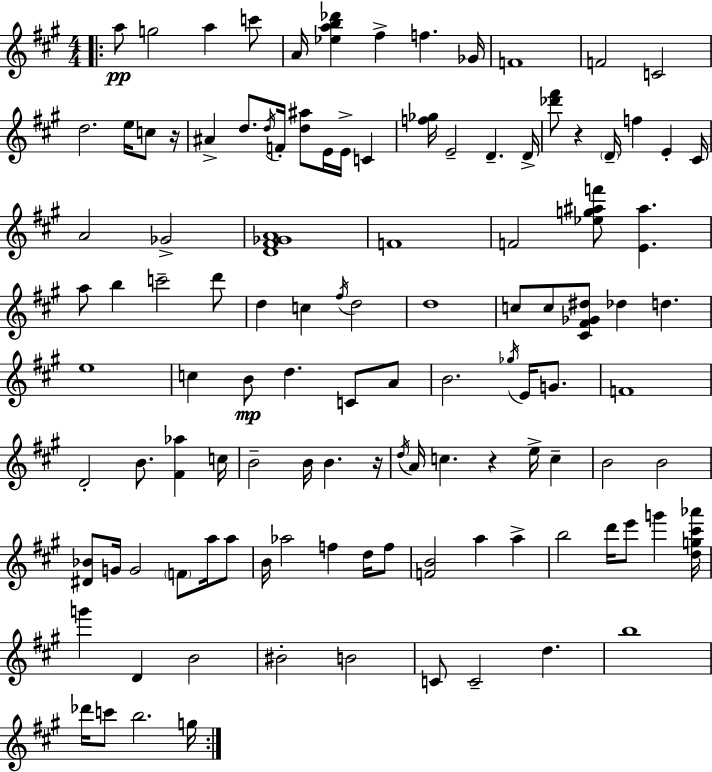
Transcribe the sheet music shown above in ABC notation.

X:1
T:
M:4/4
L:1/8
K:A
|: !pp!a =g4 a2 =c' | A/2 [_eab_d']2 !accent!f2 =f3 _G/2 | =F8 | =F4 =C4 |
d6 e/2 =c z/2 | !accent!^A2 d3/2 {/d/2} .=F/2 [d^a] E/2 !accent!E/2 =C2 | [=f_g]/2 !tenuto!E4 !tenuto!D3 !accent!D/2 | [_d'f'] z2 !tenuto!=D/2 =f2 .E2 C/2 |
A4 !accent!_G4 | [DF_GA]8 | =F8 | =F4 [_e=g^a=f'] [=E^a]3 |
a b2 !tenuto!=c'4 d' | d2 =c2 {/f/2} d4 | d8 | =c =c [^CF_G^d] _d2 =d3 |
e8 | =c2 !mp!B d3 =C A | B6 {/_g/2} E/2 =G3/2 | =F8 |
.D4 B3/2 [F_a]2 =c/2 | !tenuto!B4 B/2 B3 z/2 | {/d/2} A/2 =c3 z2 !accent!e/2 !tenuto!=c2 | B4 B4 |
[^D_B] =G/2 =G4 =F a/2 a | B/2 _a4 =f2 d/2 =f | [=FB]4 a2 !accent!a2 | b4 d'/2 e' =g'2 [d=gc'_a']/2 |
=g'2 D2 B4 | .^B4 =B4 | =C !tenuto!=C4 d3 | b8 |
_d'/2 =c' b6 =g/2 :|